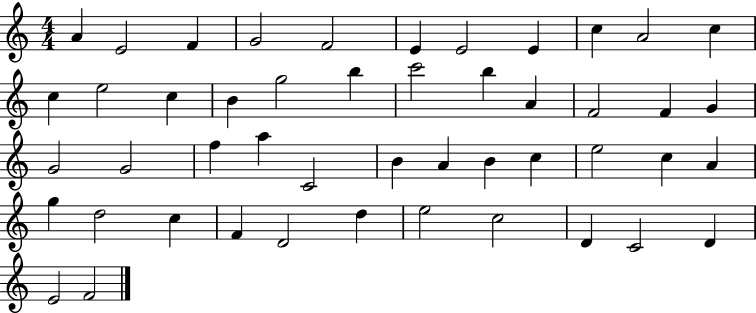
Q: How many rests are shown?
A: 0